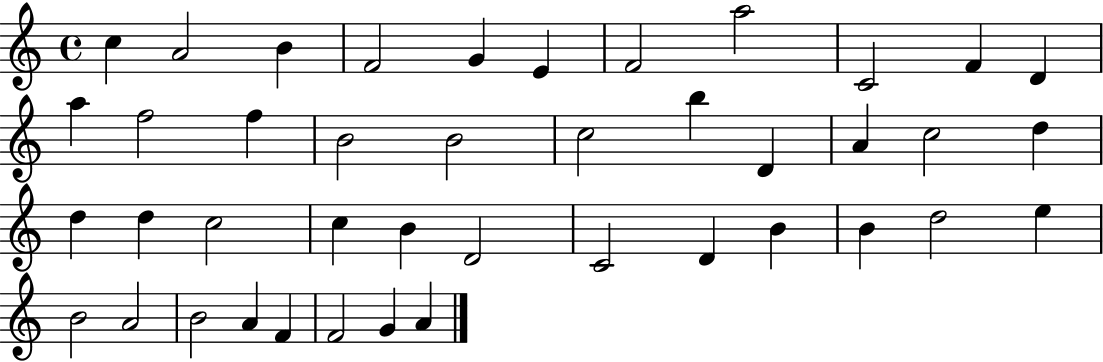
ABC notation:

X:1
T:
M:C
L:1/8
K:C
c2 A4 B2 | F4 G2 E2 | F4 a4 | C4 F2 D2 |
a2 f4 f2 | B4 B4 | c4 b2 D2 | A2 c4 d2 |
d2 d2 c4 | c2 B2 D4 | C4 D2 B2 | B2 d4 e2 |
B4 A4 | B4 A2 F2 | F4 G2 A2 |]